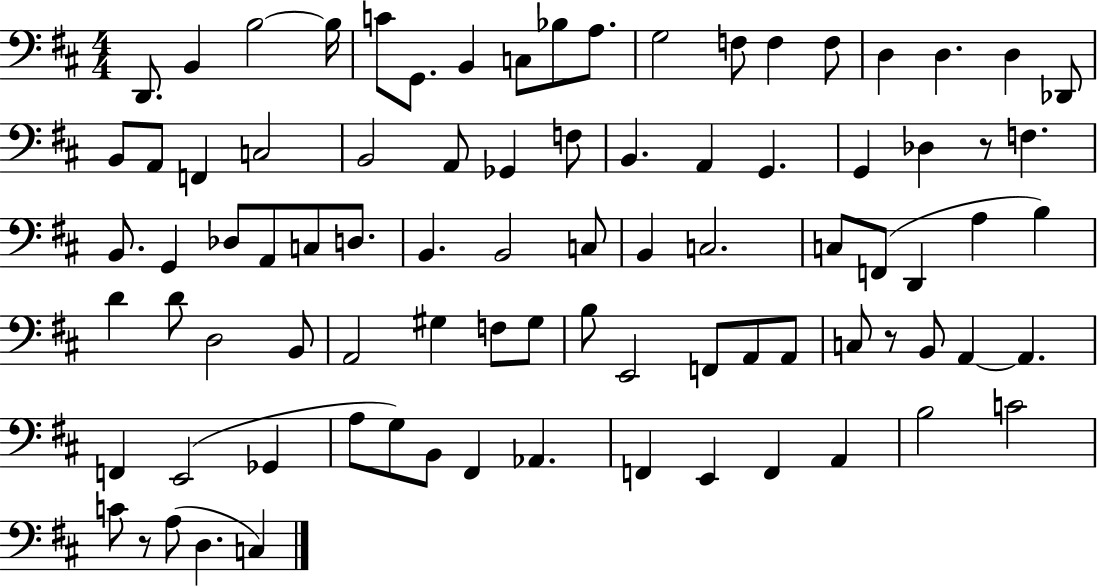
D2/e. B2/q B3/h B3/s C4/e G2/e. B2/q C3/e Bb3/e A3/e. G3/h F3/e F3/q F3/e D3/q D3/q. D3/q Db2/e B2/e A2/e F2/q C3/h B2/h A2/e Gb2/q F3/e B2/q. A2/q G2/q. G2/q Db3/q R/e F3/q. B2/e. G2/q Db3/e A2/e C3/e D3/e. B2/q. B2/h C3/e B2/q C3/h. C3/e F2/e D2/q A3/q B3/q D4/q D4/e D3/h B2/e A2/h G#3/q F3/e G#3/e B3/e E2/h F2/e A2/e A2/e C3/e R/e B2/e A2/q A2/q. F2/q E2/h Gb2/q A3/e G3/e B2/e F#2/q Ab2/q. F2/q E2/q F2/q A2/q B3/h C4/h C4/e R/e A3/e D3/q. C3/q